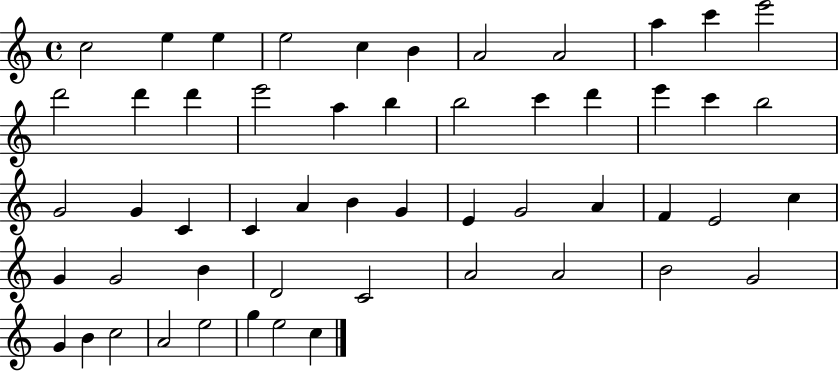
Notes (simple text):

C5/h E5/q E5/q E5/h C5/q B4/q A4/h A4/h A5/q C6/q E6/h D6/h D6/q D6/q E6/h A5/q B5/q B5/h C6/q D6/q E6/q C6/q B5/h G4/h G4/q C4/q C4/q A4/q B4/q G4/q E4/q G4/h A4/q F4/q E4/h C5/q G4/q G4/h B4/q D4/h C4/h A4/h A4/h B4/h G4/h G4/q B4/q C5/h A4/h E5/h G5/q E5/h C5/q